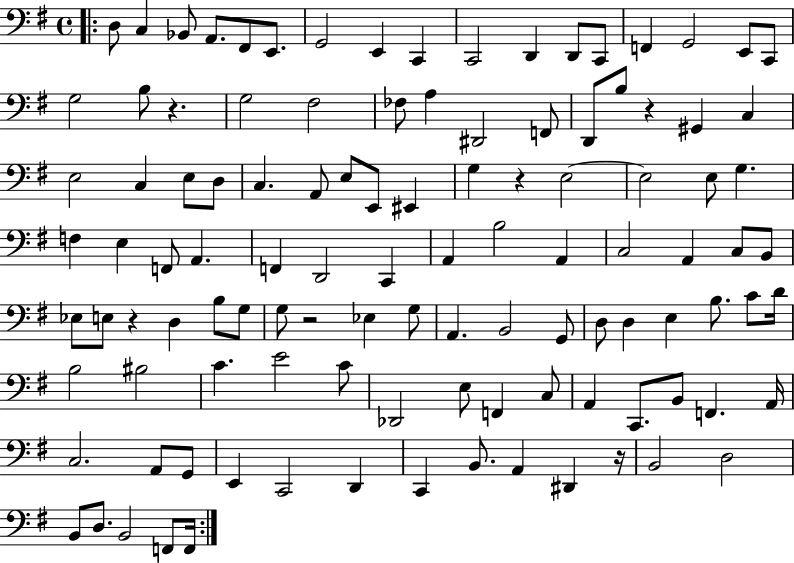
D3/e C3/q Bb2/e A2/e. F#2/e E2/e. G2/h E2/q C2/q C2/h D2/q D2/e C2/e F2/q G2/h E2/e C2/e G3/h B3/e R/q. G3/h F#3/h Fb3/e A3/q D#2/h F2/e D2/e B3/e R/q G#2/q C3/q E3/h C3/q E3/e D3/e C3/q. A2/e E3/e E2/e E#2/q G3/q R/q E3/h E3/h E3/e G3/q. F3/q E3/q F2/e A2/q. F2/q D2/h C2/q A2/q B3/h A2/q C3/h A2/q C3/e B2/e Eb3/e E3/e R/q D3/q B3/e G3/e G3/e R/h Eb3/q G3/e A2/q. B2/h G2/e D3/e D3/q E3/q B3/e. C4/e D4/s B3/h B#3/h C4/q. E4/h C4/e Db2/h E3/e F2/q C3/e A2/q C2/e. B2/e F2/q. A2/s C3/h. A2/e G2/e E2/q C2/h D2/q C2/q B2/e. A2/q D#2/q R/s B2/h D3/h B2/e D3/e. B2/h F2/e F2/s